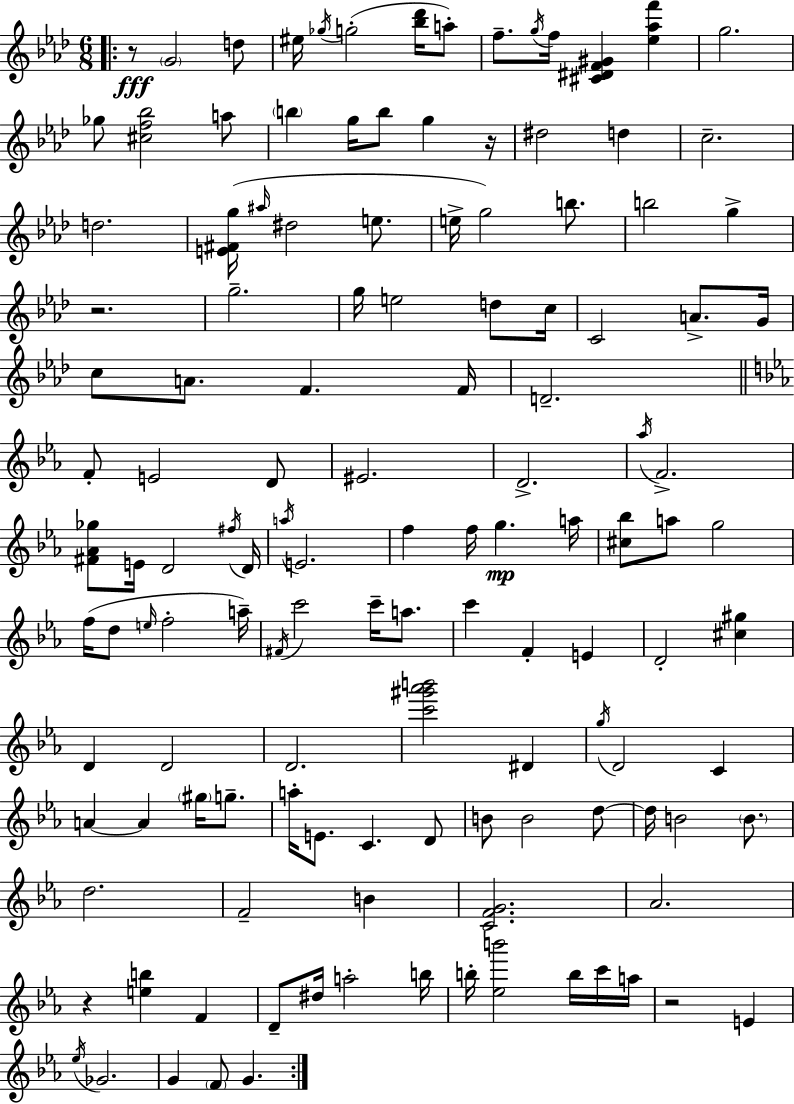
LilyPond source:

{
  \clef treble
  \numericTimeSignature
  \time 6/8
  \key aes \major
  \repeat volta 2 { \bar ".|:" r8\fff \parenthesize g'2 d''8 | eis''16 \acciaccatura { ges''16 } g''2-.( <bes'' des'''>16 a''8-.) | f''8.-- \acciaccatura { g''16 } f''16 <cis' dis' f' gis'>4 <ees'' aes'' f'''>4 | g''2. | \break ges''8 <cis'' f'' bes''>2 a''8 | \parenthesize b''4 g''16 b''8 g''4 r16 | dis''2 d''4 | c''2.-- | \break d''2. | <e' fis' g''>16( \grace { ais''16 } dis''2 e''8. | e''16-> g''2) b''8. | b''2 g''4-> | \break r2. | g''2.-- | g''16 e''2 d''8 c''16 | c'2 a'8.-> g'16 | \break c''8 a'8. f'4. f'16 | d'2.-- | \bar "||" \break \key ees \major f'8-. e'2 d'8 | eis'2. | d'2.-> | \acciaccatura { aes''16 } f'2.-> | \break <fis' aes' ges''>8 e'16 d'2 \acciaccatura { fis''16 } d'16 | \acciaccatura { a''16 } e'2. | f''4 f''16 g''4.\mp a''16 | <cis'' bes''>8 a''8 g''2 | \break f''16( d''8 \grace { e''16 } f''2-. a''16--) | \acciaccatura { fis'16 } c'''2 c'''16-- a''8. | c'''4 f'4-. e'4 | d'2-. <cis'' gis''>4 | \break d'4 d'2 | d'2. | <c''' gis''' aes''' b'''>2 dis'4 | \acciaccatura { g''16 } d'2 c'4 | \break a'4~ a'4 \parenthesize gis''16 g''8.-- | a''16-. e'8. c'4. d'8 | b'8 b'2 d''8~ | d''16 b'2 \parenthesize b'8. | \break d''2. | f'2-- b'4 | <c' f' g'>2. | aes'2. | \break r4 <e'' b''>4 f'4 | d'8-- dis''16 a''2-. b''16 | b''16-. <ees'' b'''>2 b''16 c'''16 a''16 | r2 e'4 | \break \acciaccatura { ees''16 } ges'2. | g'4 \parenthesize f'8 g'4. | }
}